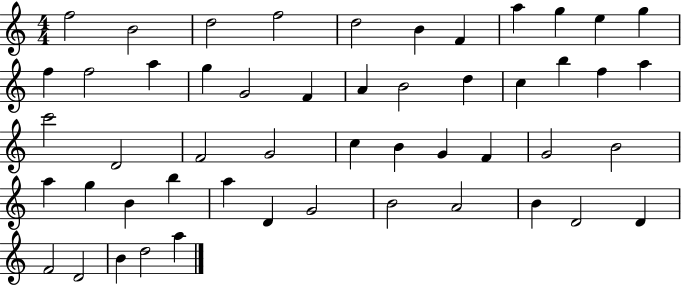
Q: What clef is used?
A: treble